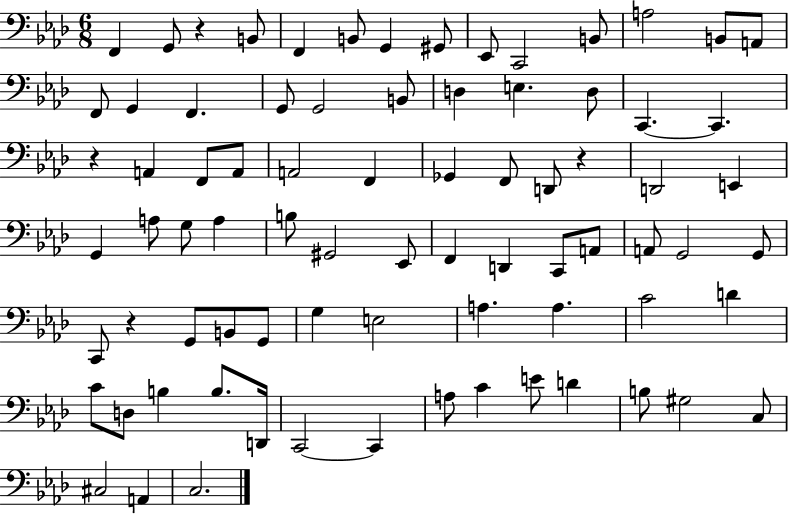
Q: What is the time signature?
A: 6/8